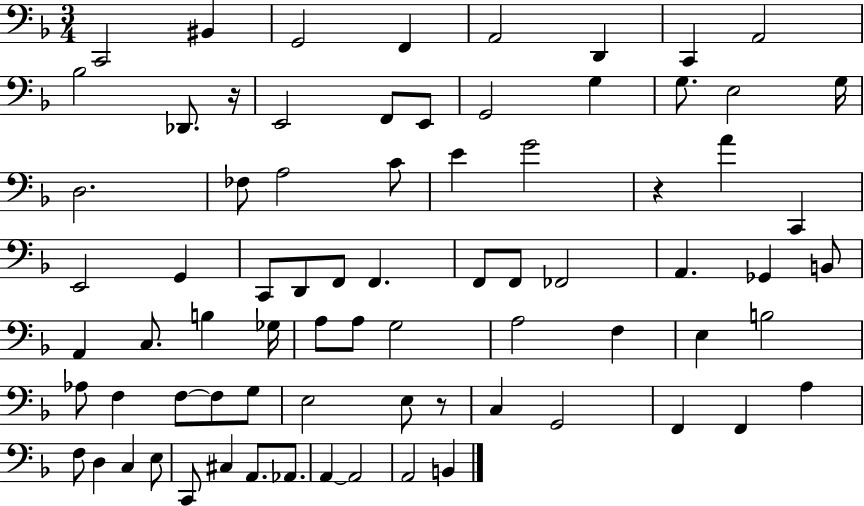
X:1
T:
M:3/4
L:1/8
K:F clef=bass
C,,4 ^B,,2 | G,,4 F,,2 | A,,4 D,,2 | C,,2 A,,4 |
B,4 _D,,3/2 z/2 | E,,4 F,, E,, | G,,4 G,2 | G,3/2 E,4 G,/2 |
D,6 | _F, A,4 C | E2 G4 | z2 A2 C,,2 |
E,,4 G,,2 | C,, D,, F,, F,,3 | F,, F,, _F,,4 | A,,3 _G,,2 =B,, |
A,,2 C,3/2 =B,2 _G,/2 | A, A, G,4 | A,4 F,2 | E,2 =B,4 |
_A, F,2 F,- F, G, | E,4 E, z | C,2 G,,4 | F,,2 F,,2 A,2 |
F, D,2 C,2 E, | C,, ^C,2 A,,3/2 _A,,3/2 | A,,2- A,,4 | A,,4 =B,,2 |]